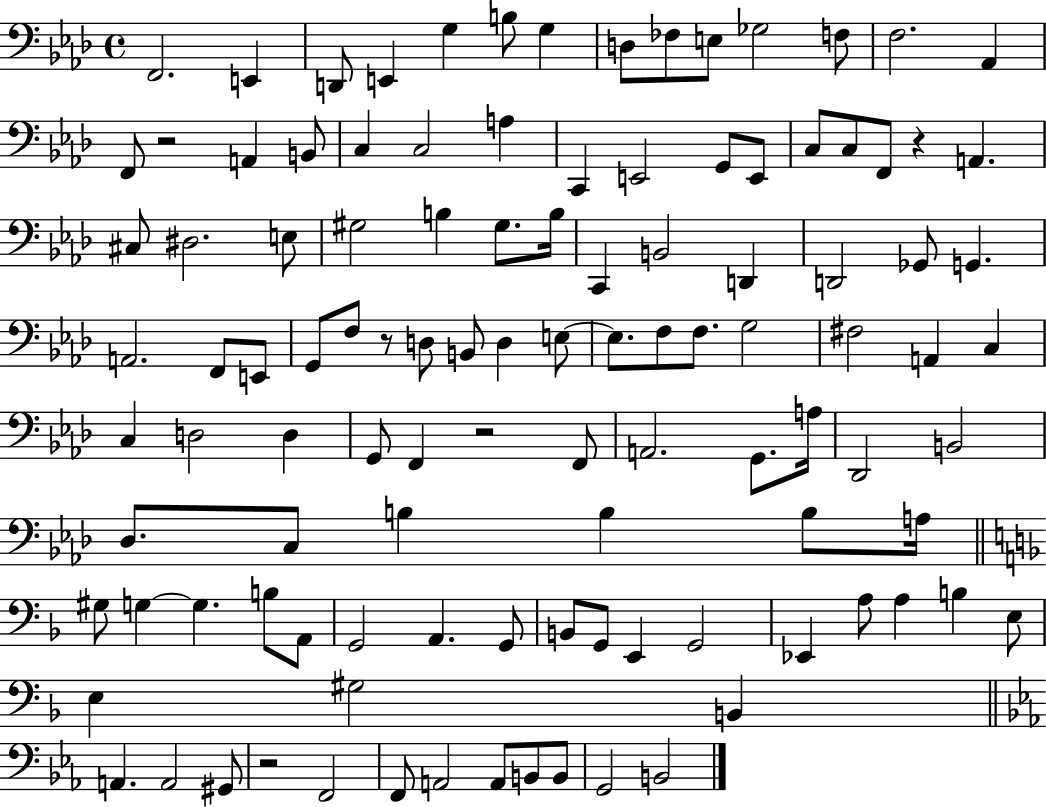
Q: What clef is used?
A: bass